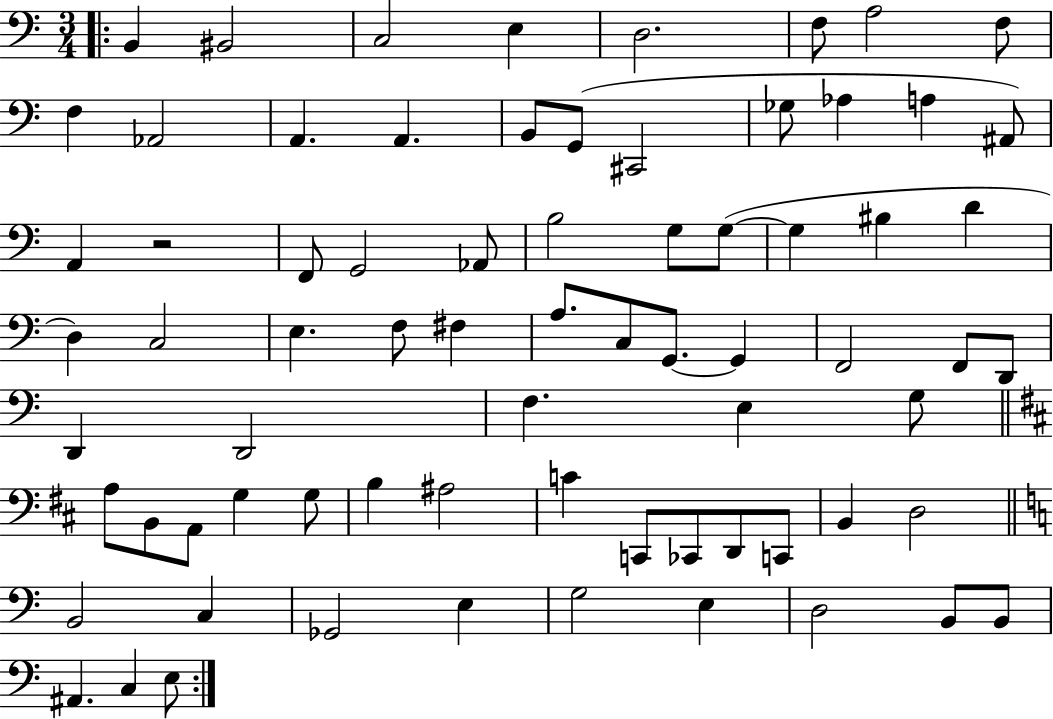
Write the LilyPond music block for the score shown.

{
  \clef bass
  \numericTimeSignature
  \time 3/4
  \key c \major
  \repeat volta 2 { \bar ".|:" b,4 bis,2 | c2 e4 | d2. | f8 a2 f8 | \break f4 aes,2 | a,4. a,4. | b,8 g,8( cis,2 | ges8 aes4 a4 ais,8) | \break a,4 r2 | f,8 g,2 aes,8 | b2 g8 g8~( | g4 bis4 d'4 | \break d4) c2 | e4. f8 fis4 | a8. c8 g,8.~ g,4 | f,2 f,8 d,8 | \break d,4 d,2 | f4. e4 g8 | \bar "||" \break \key d \major a8 b,8 a,8 g4 g8 | b4 ais2 | c'4 c,8 ces,8 d,8 c,8 | b,4 d2 | \break \bar "||" \break \key a \minor b,2 c4 | ges,2 e4 | g2 e4 | d2 b,8 b,8 | \break ais,4. c4 e8 | }
}